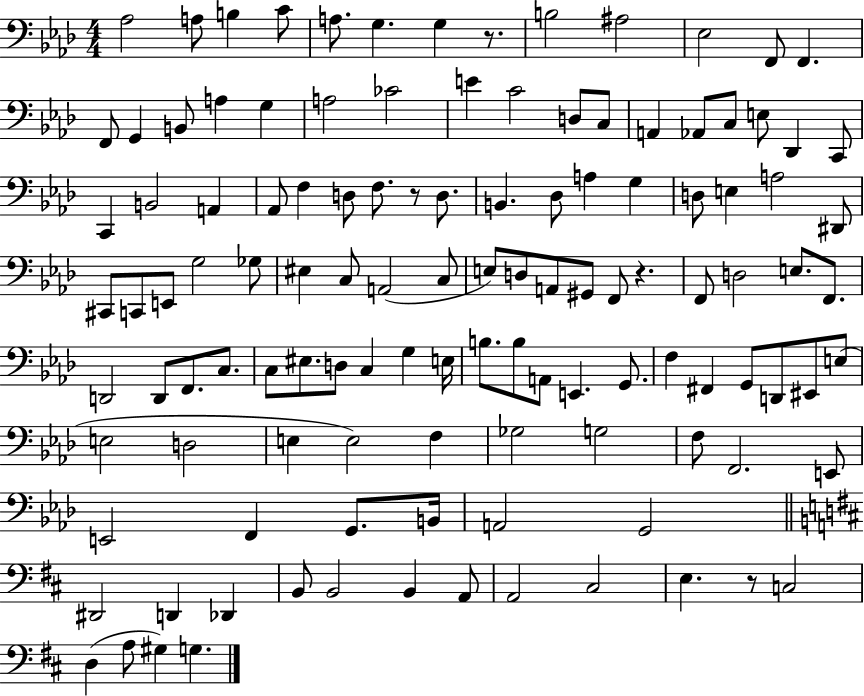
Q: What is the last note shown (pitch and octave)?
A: G3